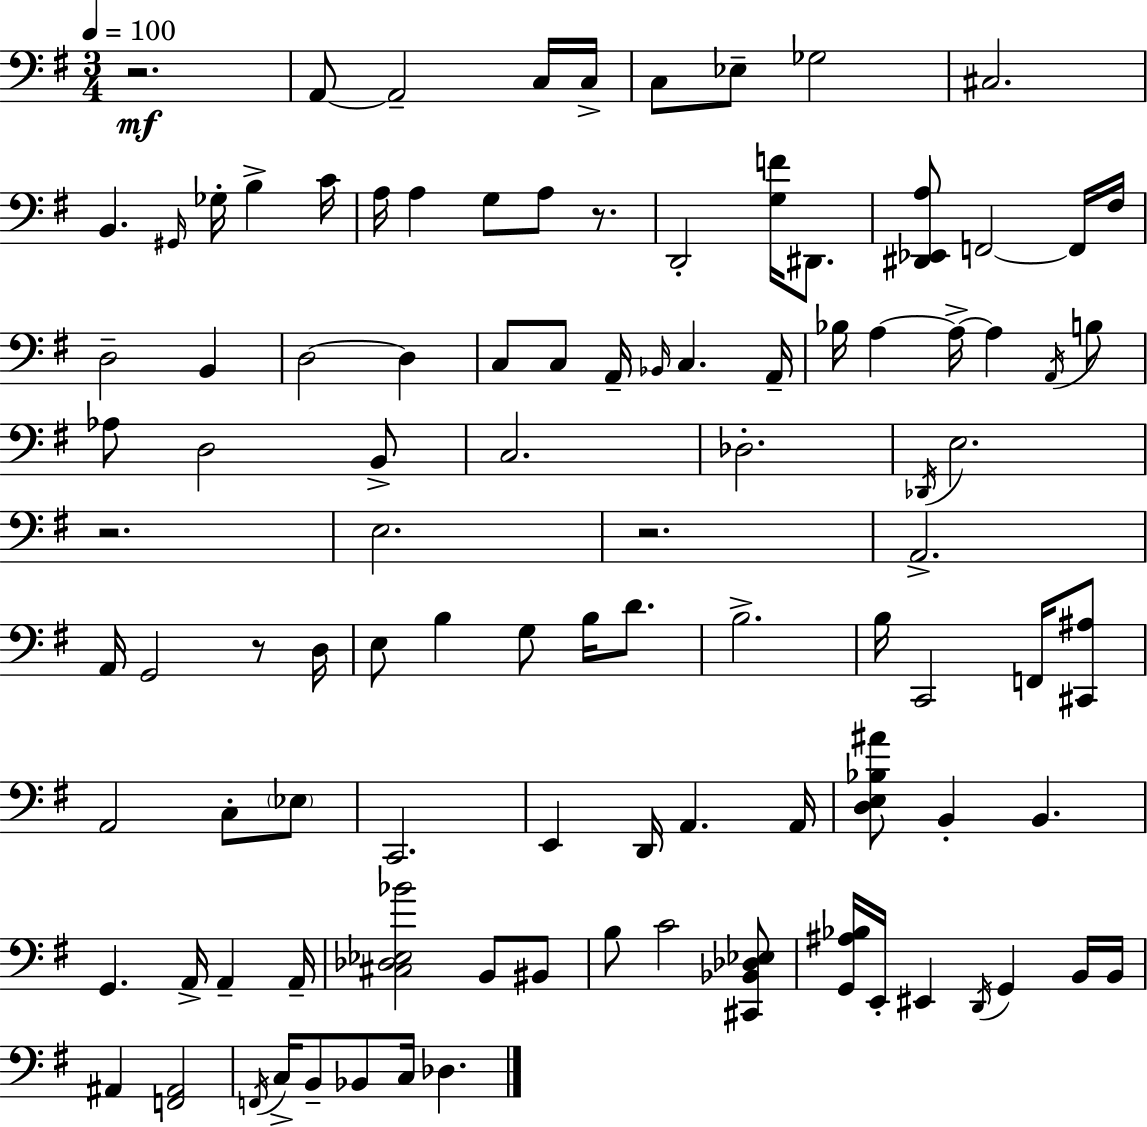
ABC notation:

X:1
T:
M:3/4
L:1/8
Q:1/4=100
K:Em clef=bass
!mf!z6 | A,,- !tenuto!A,,4 C,/2 !accent!C,/2 | C, !tenuto!_E, _G,4 | ^C,6 |
B,,3 {^G,,/2} ._G,/2 !accent!B,2 C/2 | A,/2 A,2 G, A, z3/2 | .D,,4 [G,=F]/2 ^D,,3/2 | [^D,,_E,,A,] =F,,4- =F,,/2 ^F,/2 |
!tenuto!D,4 B,,2 | D,4- D,2 | C, C, !tenuto!A,,/2 {_B,,/2} C,3 !tenuto!A,,/2 | _B,/2 A,2- !accent!A,/2- A,2 {/A,,/2} =B, |
_A, D,4 !accent!B,, | C,6 | ._D,6 | {/_D,,/2} E,6 |
z6 | E,6 | z6 | !accent!A,,6 |
A,,/2 G,,4 z D,/2 | E, B,2 G, B,/2 D3/2 | !accent!B,6 | B,/2 C,,4 =F,,/2 [^C,,^A,] |
A,,4 .C, _E, | C,,6 | E,,2 D,,/2 A,,3 A,,/2 | [D,E,_B,^A] .=B,,2 =B,,3 |
G,,3 !accent!A,,/2 !tenuto!A,,2 !tenuto!A,,/2 | [^C,_D,_E,_B]4 =B,, ^B,, | B, C4 [^C,,_B,,_D,_E,] | [G,,^A,_B,]/2 .E,,/2 ^E,,2 {/D,,/2} G,,2 =B,,/2 =B,,/2 |
^A,,2 [=F,,^A,,]4 | {/=F,,/2} !accent!C,/2 !tenuto!B,, _B,, C,/2 _D,3 |]